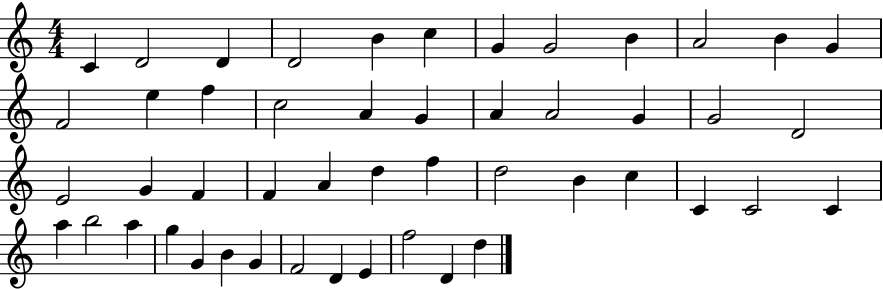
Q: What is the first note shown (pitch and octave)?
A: C4